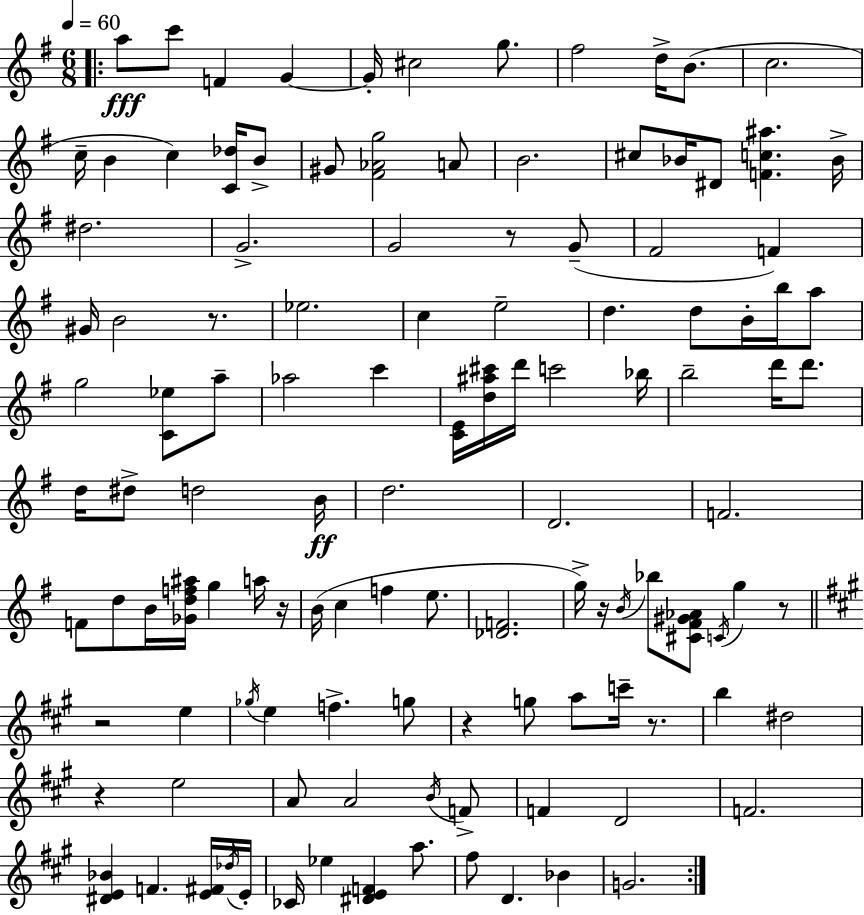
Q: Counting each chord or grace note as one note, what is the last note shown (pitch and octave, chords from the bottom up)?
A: G4